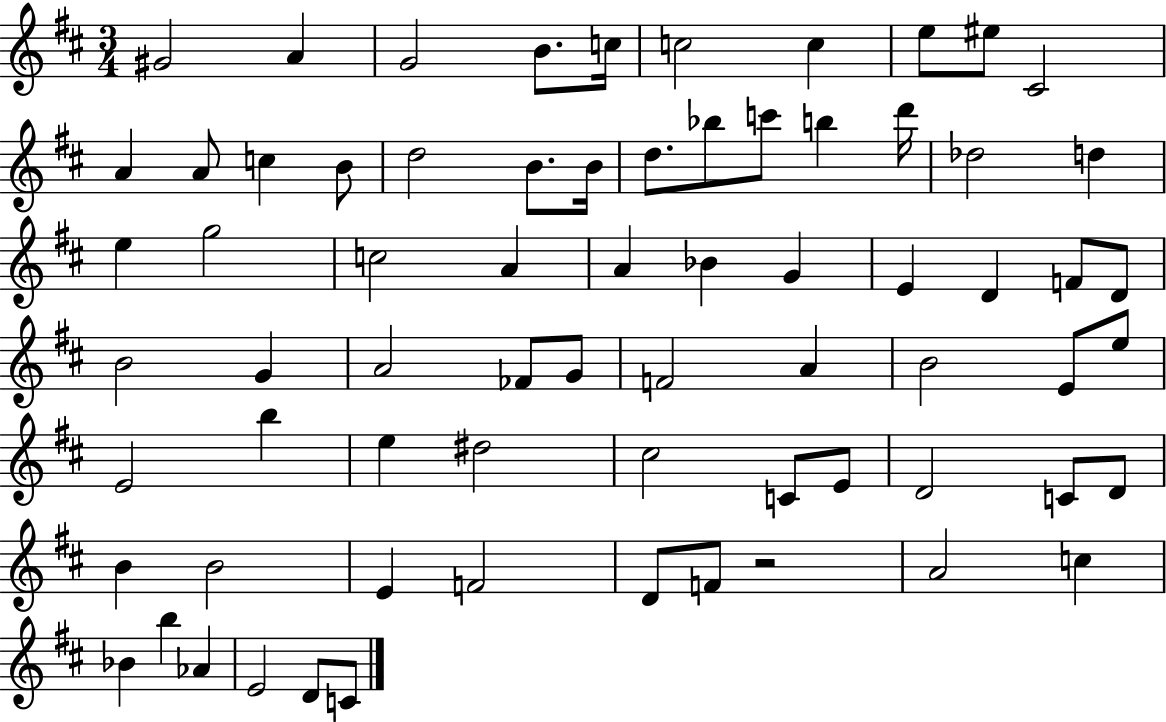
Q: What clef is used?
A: treble